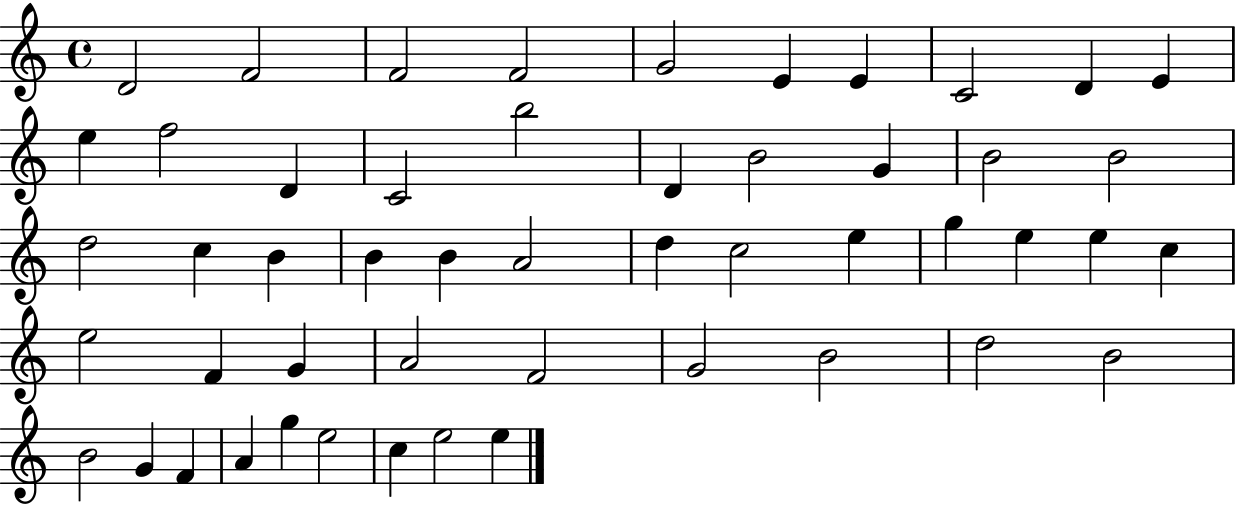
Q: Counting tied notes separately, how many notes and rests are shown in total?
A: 51